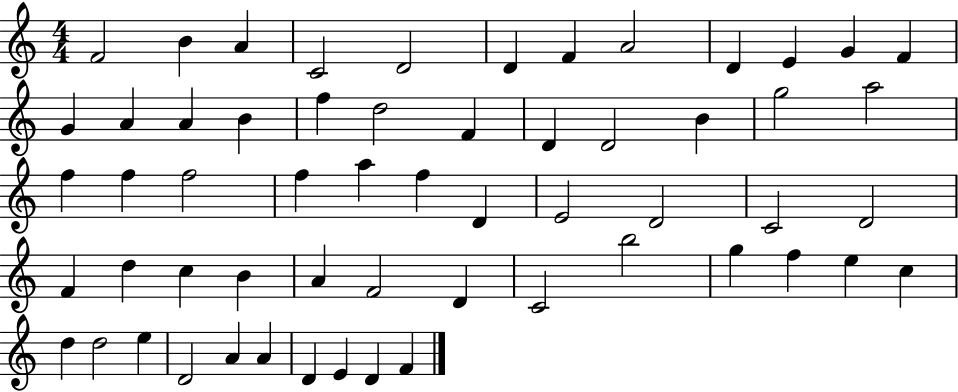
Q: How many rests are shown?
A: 0